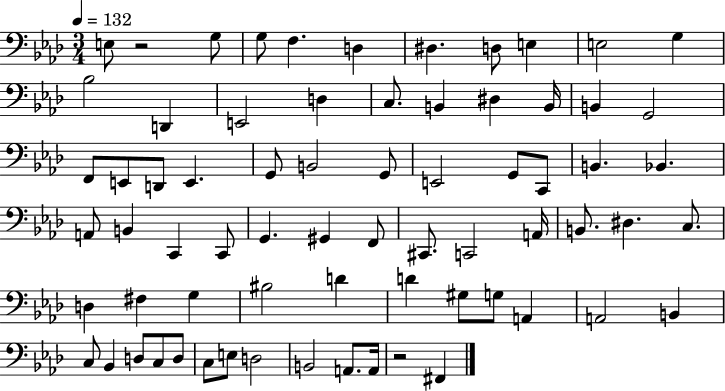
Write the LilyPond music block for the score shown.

{
  \clef bass
  \numericTimeSignature
  \time 3/4
  \key aes \major
  \tempo 4 = 132
  e8 r2 g8 | g8 f4. d4 | dis4. d8 e4 | e2 g4 | \break bes2 d,4 | e,2 d4 | c8. b,4 dis4 b,16 | b,4 g,2 | \break f,8 e,8 d,8 e,4. | g,8 b,2 g,8 | e,2 g,8 c,8 | b,4. bes,4. | \break a,8 b,4 c,4 c,8 | g,4. gis,4 f,8 | cis,8. c,2 a,16 | b,8. dis4. c8. | \break d4 fis4 g4 | bis2 d'4 | d'4 gis8 g8 a,4 | a,2 b,4 | \break c8 bes,4 d8 c8 d8 | c8 e8 d2 | b,2 a,8. a,16 | r2 fis,4 | \break \bar "|."
}